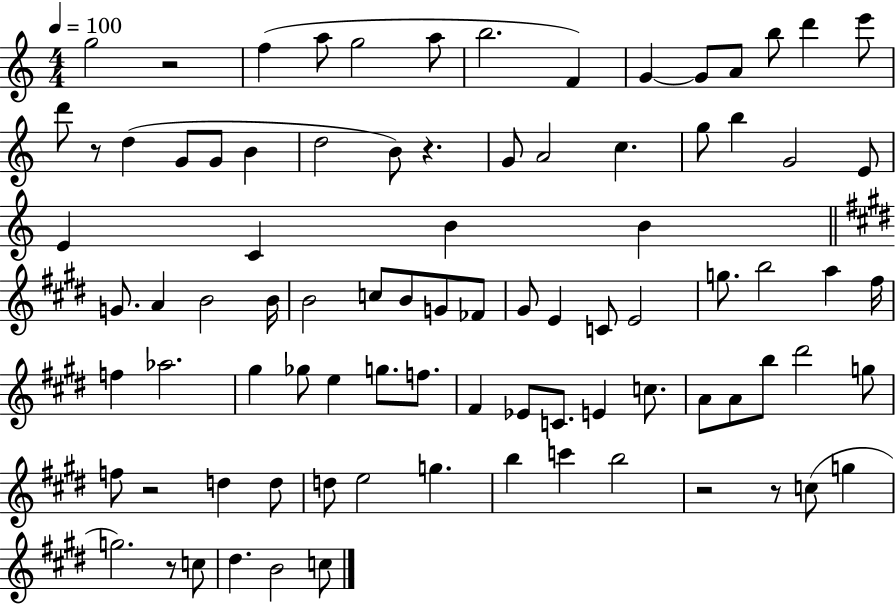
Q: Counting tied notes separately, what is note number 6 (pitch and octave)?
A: B5